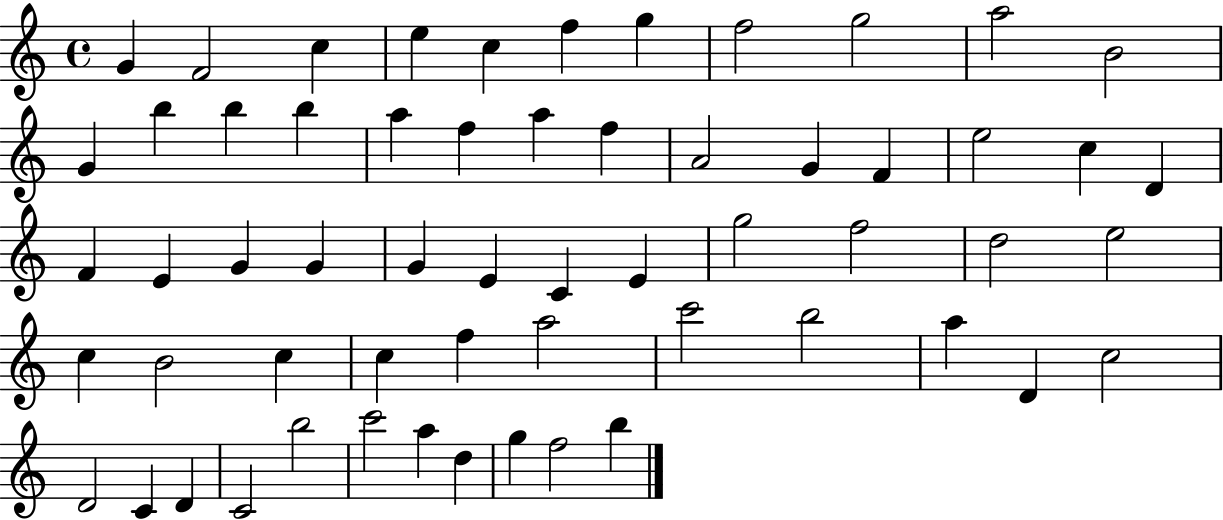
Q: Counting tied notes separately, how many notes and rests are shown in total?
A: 59